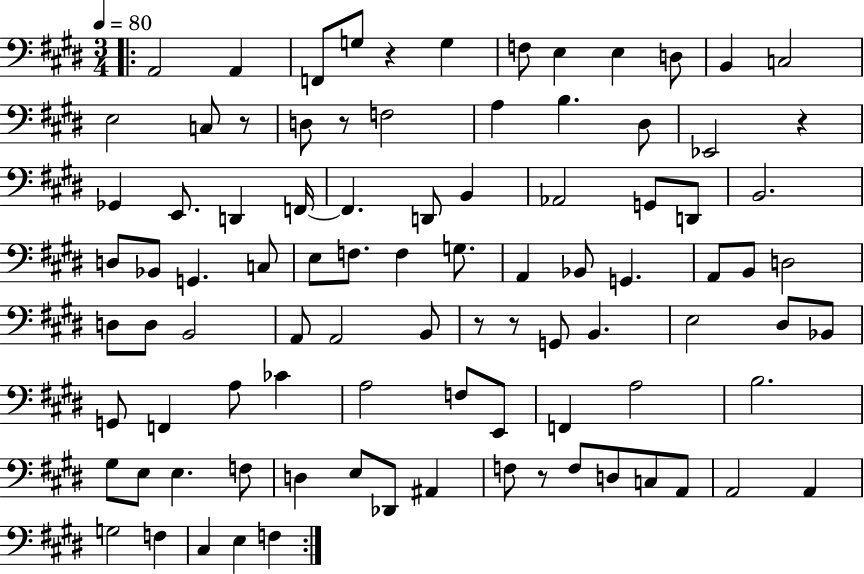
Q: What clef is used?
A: bass